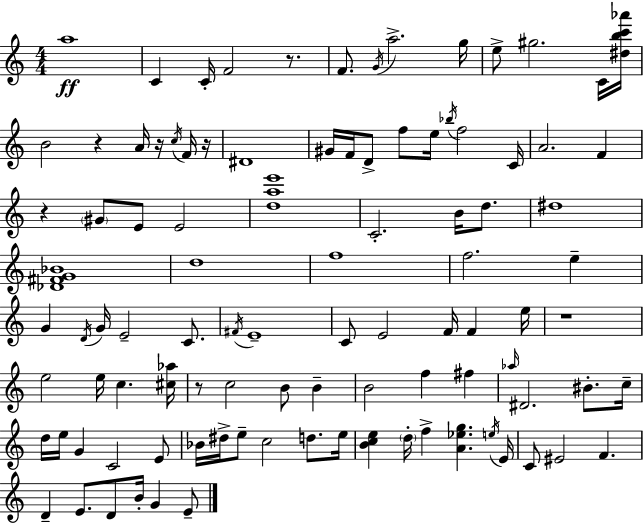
A5/w C4/q C4/s F4/h R/e. F4/e. {G4/s} A5/h. G5/s E5/e G#5/h. C4/s [D#5,B5,C6,Ab6]/s B4/h R/q A4/s R/s {C5/s} F4/s R/s D#4/w G#4/s F4/s D4/e F5/e E5/s {Bb5/s} F5/h C4/s A4/h. F4/q R/q G#4/e E4/e E4/h [D5,A5,E6]/w C4/h. B4/s D5/e. D#5/w [Db4,F#4,G4,Bb4]/w D5/w F5/w F5/h. E5/q G4/q {D4/s} G4/s E4/h C4/e. {F#4/s} E4/w C4/e E4/h F4/s F4/q E5/s R/w E5/h E5/s C5/q. [C#5,Ab5]/s R/e C5/h B4/e B4/q B4/h F5/q F#5/q {Ab5/s} D#4/h. B#4/e. C5/s D5/s E5/s G4/q C4/h E4/e Bb4/s D#5/s E5/e C5/h D5/e. E5/s [B4,C5,E5]/q D5/s F5/q [A4,Eb5,G5]/q. {E5/s} E4/s C4/e E#4/h F4/q. D4/q E4/e. D4/e B4/s G4/q E4/e